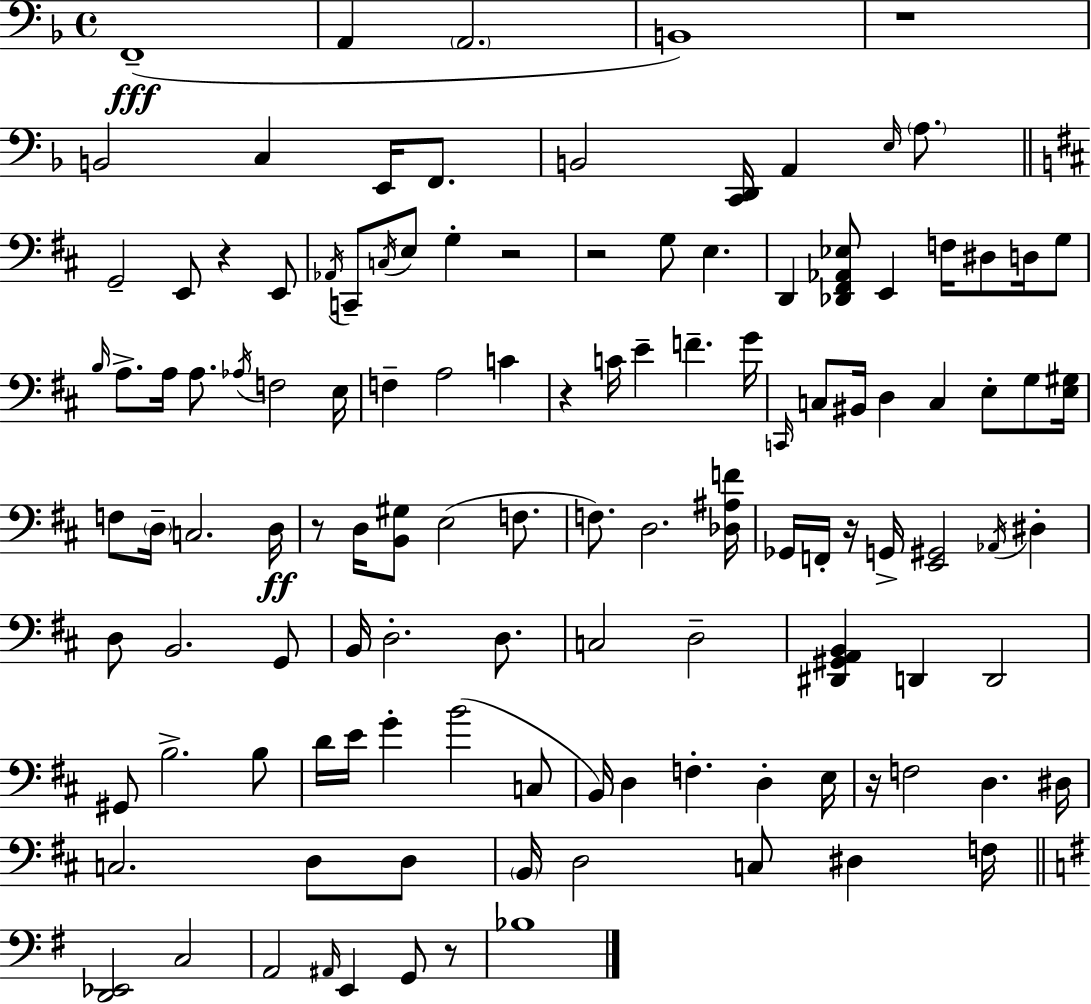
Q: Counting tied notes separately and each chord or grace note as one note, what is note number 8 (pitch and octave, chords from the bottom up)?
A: F2